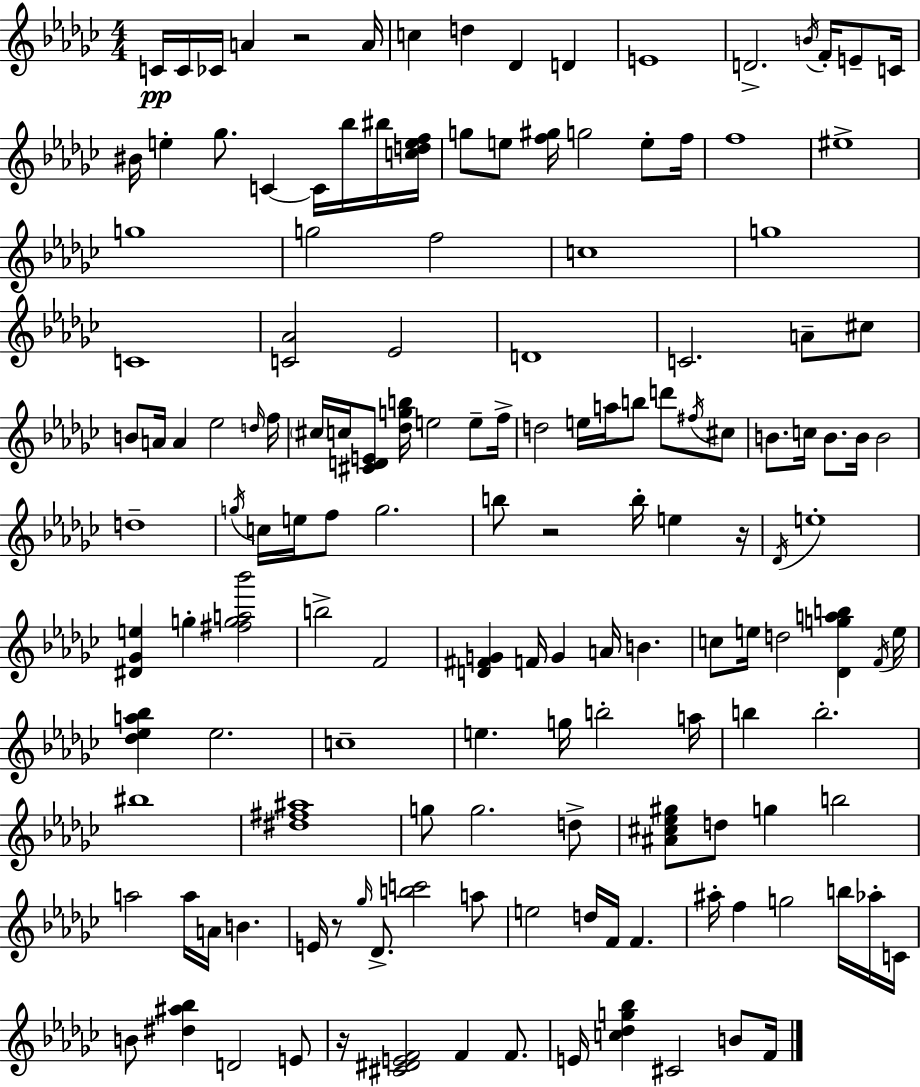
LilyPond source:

{
  \clef treble
  \numericTimeSignature
  \time 4/4
  \key ees \minor
  c'16\pp c'16 ces'16 a'4 r2 a'16 | c''4 d''4 des'4 d'4 | e'1 | d'2.-> \acciaccatura { b'16 } f'16-. e'8-- c'16 | \break bis'16 e''4-. ges''8. c'4~ c'16 bes''16 bis''16 <c'' d'' e'' f''>16 | g''8 e''8 <f'' gis''>16 g''2 e''8-. f''16 | f''1 | eis''1-> | \break g''1 | g''2 f''2 | c''1 | g''1 | \break c'1 | <c' aes'>2 ees'2 | d'1 | c'2. a'8-- cis''8 | \break b'8 a'16 a'4 ees''2 \grace { d''16 } f''16 | \parenthesize cis''16 c''16 <cis' d' e'>8 <des'' g'' b''>16 e''2 e''8-- f''16-> | d''2 e''16 a''16 b''8 d'''8 \acciaccatura { fis''16 } cis''8 | b'8. c''16 b'8. b'16 b'2 | \break d''1-- | \acciaccatura { g''16 } c''16 e''16 f''8 g''2. | b''8 r2 b''16-. e''4 r16 | \acciaccatura { des'16 } e''1-. | \break <dis' ges' e''>4 g''4-. <fis'' g'' a'' bes'''>2 | b''2-> f'2 | <d' fis' g'>4 f'16 g'4 a'16 b'4. | c''8 e''16 d''2 <des' g'' a'' b''>4 \acciaccatura { f'16 } e''16 | \break <des'' ees'' a'' bes''>4 ees''2. | c''1-- | e''4. g''16 b''2-. a''16 | b''4 b''2.-. | \break bis''1 | <dis'' fis'' ais''>1 | g''8 g''2. d''8-> | <ais' cis'' ees'' gis''>8 d''8 g''4 b''2 | \break a''2 a''16 a'16 b'4. | e'16 r8 \grace { ges''16 } des'8.-> <b'' c'''>2 a''8 | e''2 d''16 f'16 f'4. | ais''16-. f''4 g''2 b''16 aes''16-. c'16 | \break b'8 <dis'' ais'' bes''>4 d'2 e'8 | r16 <cis' dis' e' f'>2 f'4 f'8. | e'16 <c'' des'' g'' bes''>4 cis'2 b'8 f'16 | \bar "|."
}